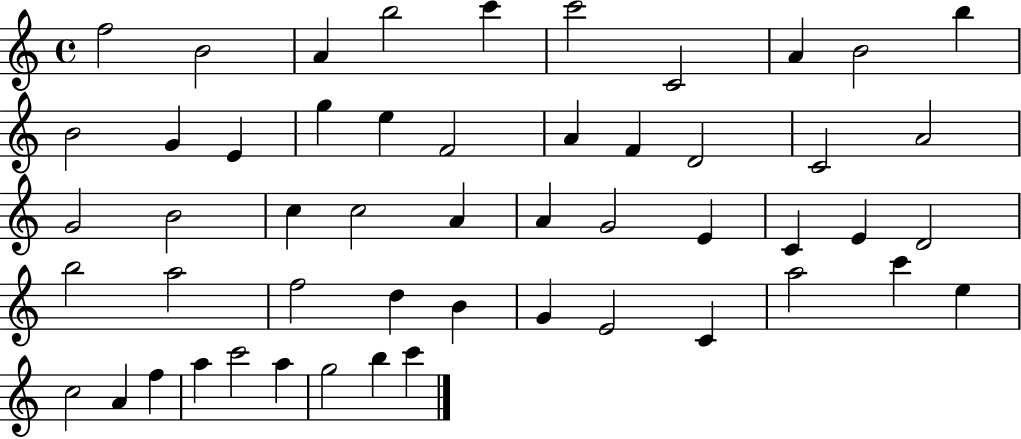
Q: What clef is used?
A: treble